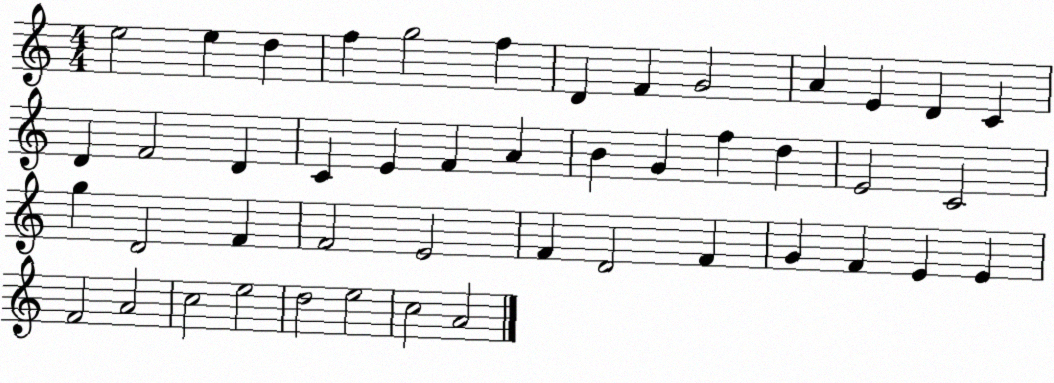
X:1
T:
M:4/4
L:1/8
K:C
e4 e2 d2 | f2 g4 f2 | D2 F2 G4 | A2 E2 D2 C2 |
D2 F4 D2 | C2 E2 F2 A2 | B2 G2 f2 d2 | E4 C4 |
g2 D4 F2 | F4 E4 | F2 D4 F2 | G2 F2 E2 E2 |
F4 A4 | c4 e4 | d4 e4 | c4 A4 |]